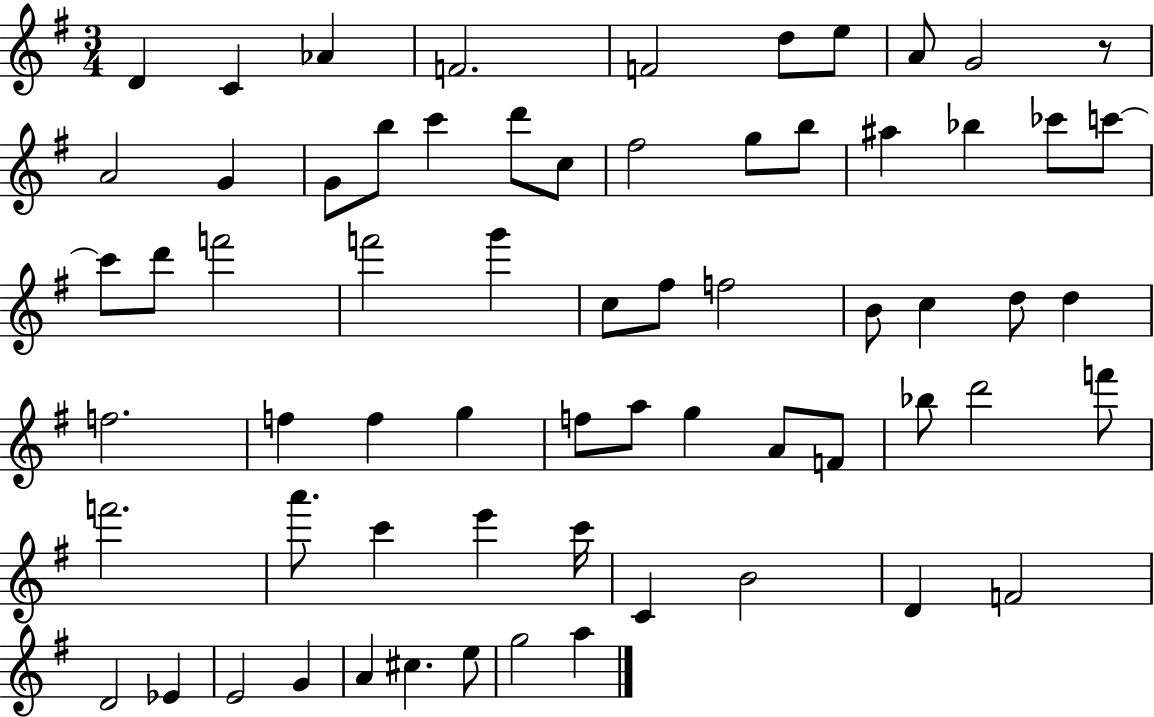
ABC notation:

X:1
T:
M:3/4
L:1/8
K:G
D2 C2 _A2 | =F6 | =F4 d e | A G4 z |
A4 G2 | G b c'2 d' c | f4 g b | ^a2 _b2 _c' =c'- |
c' d' =f'4 | =f'4 g'2 | c f =f4 | B c2 d d2 |
=f6 | =f2 =f2 g2 | =f a g2 A =F | _b d'4 =f' |
=f'6 | a'3/2 c'2 e'2 c'/2 | C2 B4 | D2 =F4 |
D4 _E2 | E4 G2 | A2 ^c3 e | g4 a2 |]